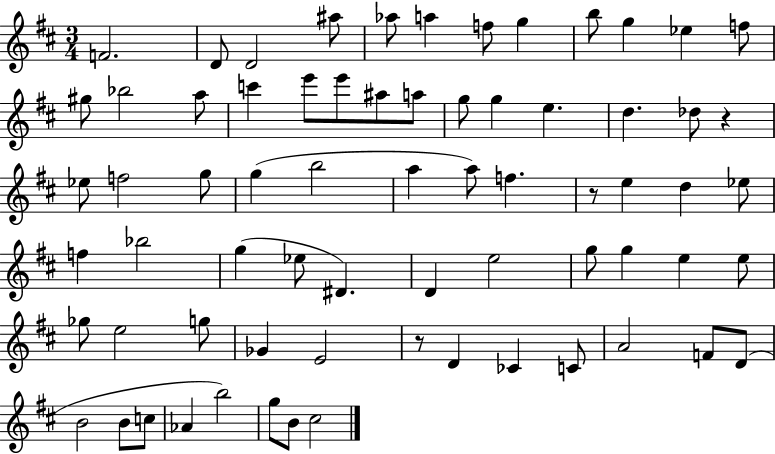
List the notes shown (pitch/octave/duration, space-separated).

F4/h. D4/e D4/h A#5/e Ab5/e A5/q F5/e G5/q B5/e G5/q Eb5/q F5/e G#5/e Bb5/h A5/e C6/q E6/e E6/e A#5/e A5/e G5/e G5/q E5/q. D5/q. Db5/e R/q Eb5/e F5/h G5/e G5/q B5/h A5/q A5/e F5/q. R/e E5/q D5/q Eb5/e F5/q Bb5/h G5/q Eb5/e D#4/q. D4/q E5/h G5/e G5/q E5/q E5/e Gb5/e E5/h G5/e Gb4/q E4/h R/e D4/q Cb4/q C4/e A4/h F4/e D4/e B4/h B4/e C5/e Ab4/q B5/h G5/e B4/e C#5/h